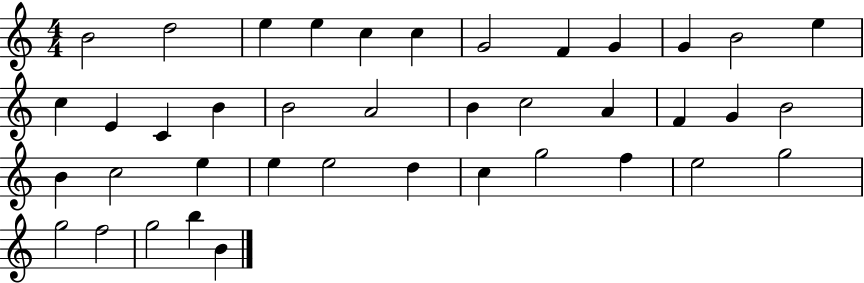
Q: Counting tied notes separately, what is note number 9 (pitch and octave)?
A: G4